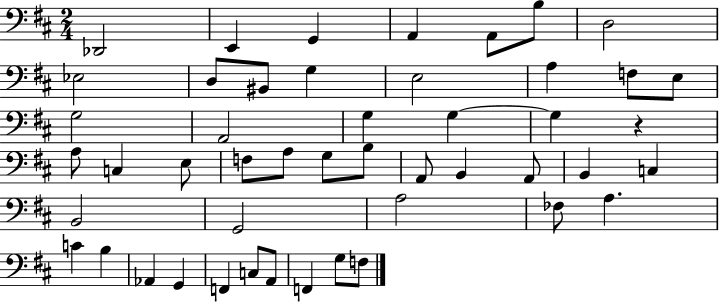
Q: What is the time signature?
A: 2/4